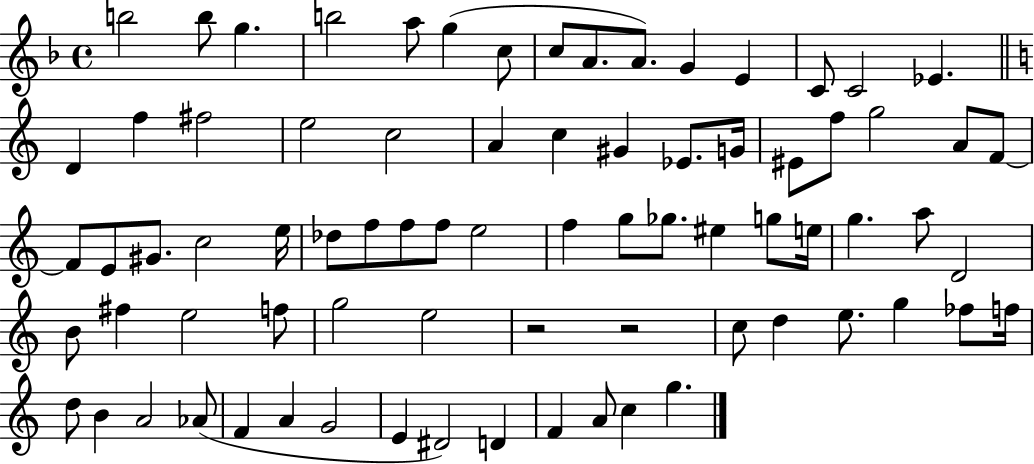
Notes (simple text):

B5/h B5/e G5/q. B5/h A5/e G5/q C5/e C5/e A4/e. A4/e. G4/q E4/q C4/e C4/h Eb4/q. D4/q F5/q F#5/h E5/h C5/h A4/q C5/q G#4/q Eb4/e. G4/s E#4/e F5/e G5/h A4/e F4/e F4/e E4/e G#4/e. C5/h E5/s Db5/e F5/e F5/e F5/e E5/h F5/q G5/e Gb5/e. E#5/q G5/e E5/s G5/q. A5/e D4/h B4/e F#5/q E5/h F5/e G5/h E5/h R/h R/h C5/e D5/q E5/e. G5/q Fb5/e F5/s D5/e B4/q A4/h Ab4/e F4/q A4/q G4/h E4/q D#4/h D4/q F4/q A4/e C5/q G5/q.